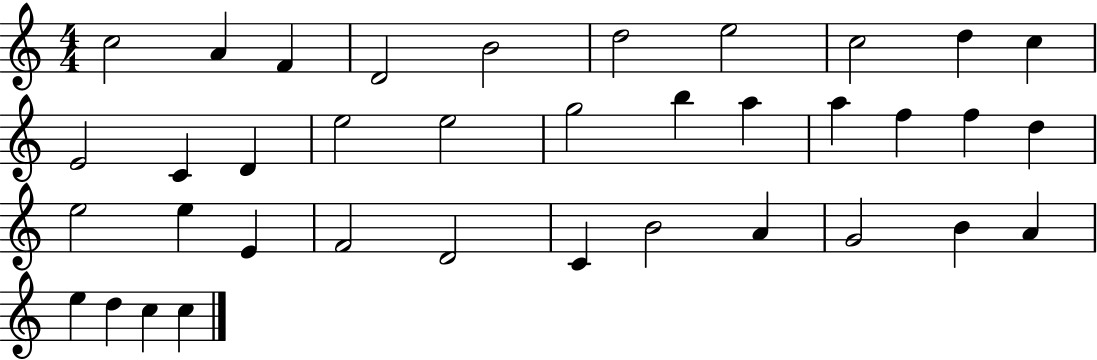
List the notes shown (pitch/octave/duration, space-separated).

C5/h A4/q F4/q D4/h B4/h D5/h E5/h C5/h D5/q C5/q E4/h C4/q D4/q E5/h E5/h G5/h B5/q A5/q A5/q F5/q F5/q D5/q E5/h E5/q E4/q F4/h D4/h C4/q B4/h A4/q G4/h B4/q A4/q E5/q D5/q C5/q C5/q